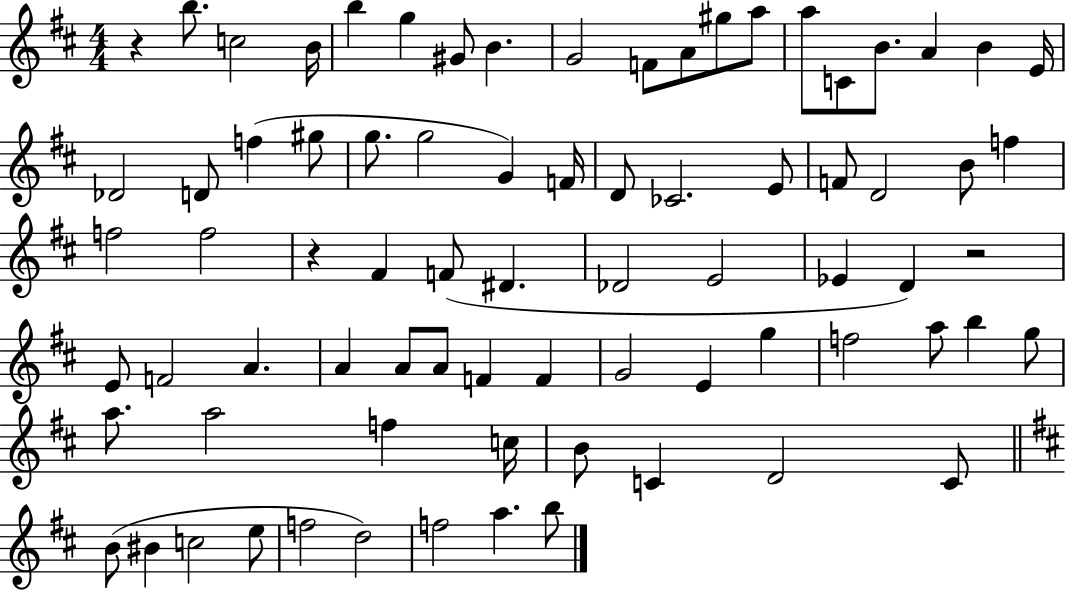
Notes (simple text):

R/q B5/e. C5/h B4/s B5/q G5/q G#4/e B4/q. G4/h F4/e A4/e G#5/e A5/e A5/e C4/e B4/e. A4/q B4/q E4/s Db4/h D4/e F5/q G#5/e G5/e. G5/h G4/q F4/s D4/e Cb4/h. E4/e F4/e D4/h B4/e F5/q F5/h F5/h R/q F#4/q F4/e D#4/q. Db4/h E4/h Eb4/q D4/q R/h E4/e F4/h A4/q. A4/q A4/e A4/e F4/q F4/q G4/h E4/q G5/q F5/h A5/e B5/q G5/e A5/e. A5/h F5/q C5/s B4/e C4/q D4/h C4/e B4/e B#4/q C5/h E5/e F5/h D5/h F5/h A5/q. B5/e